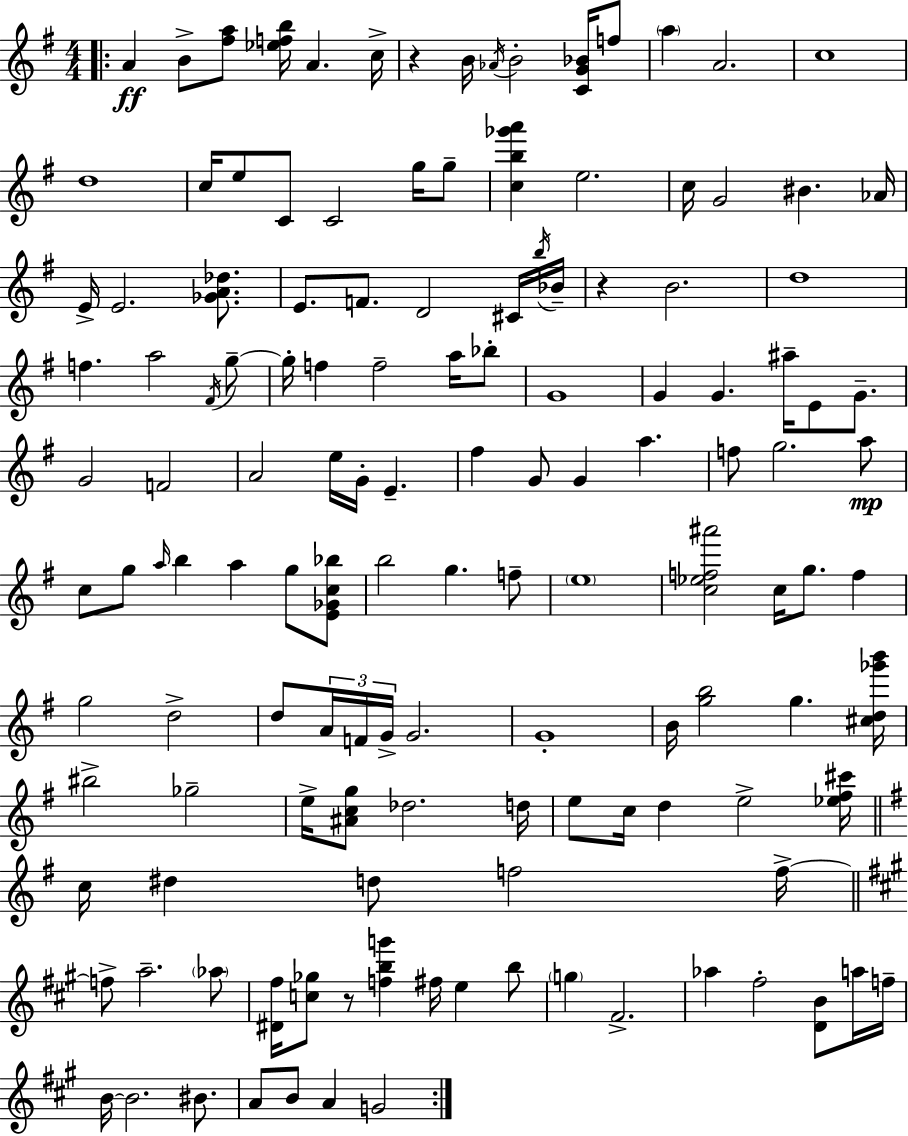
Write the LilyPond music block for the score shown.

{
  \clef treble
  \numericTimeSignature
  \time 4/4
  \key g \major
  \repeat volta 2 { \bar ".|:" a'4\ff b'8-> <fis'' a''>8 <ees'' f'' b''>16 a'4. c''16-> | r4 b'16 \acciaccatura { aes'16 } b'2-. <c' g' bes'>16 f''8 | \parenthesize a''4 a'2. | c''1 | \break d''1 | c''16 e''8 c'8 c'2 g''16 g''8-- | <c'' b'' ges''' a'''>4 e''2. | c''16 g'2 bis'4. aes'16 | \break e'16-> e'2. <ges' a' des''>8. | e'8. f'8. d'2 cis'16 \acciaccatura { b''16 } bes'16-- | r4 b'2. | d''1 | \break f''4. a''2 \acciaccatura { fis'16 } g''8--~ | g''16-. f''4 f''2-- a''16 bes''8-. | g'1 | g'4 g'4. ais''16-- e'8 g'8.-- | \break g'2 f'2 | a'2 e''16 g'16-. e'4.-- | fis''4 g'8 g'4 a''4. | f''8 g''2. a''8\mp | \break c''8 g''8 \grace { a''16 } b''4 a''4 g''8 <e' ges' c'' bes''>8 | b''2 g''4. f''8-- | \parenthesize e''1 | <c'' ees'' f'' ais'''>2 c''16 g''8. f''4 | \break g''2 d''2-> | d''8 \tuplet 3/2 { a'16 f'16 g'16-> } g'2. | g'1-. | b'16 <g'' b''>2 g''4. <cis'' d'' ges''' b'''>16 | \break bis''2-> ges''2-- | e''16-> <ais' c'' g''>8 des''2. d''16 | e''8 c''16 d''4 e''2-> <ees'' fis'' cis'''>16 | \bar "||" \break \key g \major c''16 dis''4 d''8 f''2 f''16->~ | \bar "||" \break \key a \major f''8-> a''2.-- \parenthesize aes''8 | <dis' fis''>16 <c'' ges''>8 r8 <f'' b'' g'''>4 fis''16 e''4 b''8 | \parenthesize g''4 fis'2.-> | aes''4 fis''2-. <d' b'>8 a''16 f''16-- | \break b'16~ b'2. bis'8. | a'8 b'8 a'4 g'2 | }
}